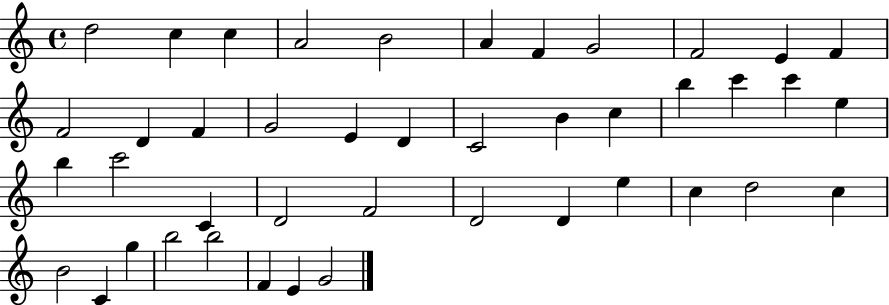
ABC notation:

X:1
T:
M:C
L:1/8
K:C
d4 c2 c2 | A4 B4 | A2 F2 G4 | F4 E2 F2 |
F4 D2 F2 | G4 E2 D2 | C4 B2 c2 | b2 c'2 c'2 e2 |
b2 c'4 C2 | D4 F4 | D4 D2 e2 | c2 d4 c2 |
B4 C2 g2 | b4 b4 | F2 E2 G4 |]